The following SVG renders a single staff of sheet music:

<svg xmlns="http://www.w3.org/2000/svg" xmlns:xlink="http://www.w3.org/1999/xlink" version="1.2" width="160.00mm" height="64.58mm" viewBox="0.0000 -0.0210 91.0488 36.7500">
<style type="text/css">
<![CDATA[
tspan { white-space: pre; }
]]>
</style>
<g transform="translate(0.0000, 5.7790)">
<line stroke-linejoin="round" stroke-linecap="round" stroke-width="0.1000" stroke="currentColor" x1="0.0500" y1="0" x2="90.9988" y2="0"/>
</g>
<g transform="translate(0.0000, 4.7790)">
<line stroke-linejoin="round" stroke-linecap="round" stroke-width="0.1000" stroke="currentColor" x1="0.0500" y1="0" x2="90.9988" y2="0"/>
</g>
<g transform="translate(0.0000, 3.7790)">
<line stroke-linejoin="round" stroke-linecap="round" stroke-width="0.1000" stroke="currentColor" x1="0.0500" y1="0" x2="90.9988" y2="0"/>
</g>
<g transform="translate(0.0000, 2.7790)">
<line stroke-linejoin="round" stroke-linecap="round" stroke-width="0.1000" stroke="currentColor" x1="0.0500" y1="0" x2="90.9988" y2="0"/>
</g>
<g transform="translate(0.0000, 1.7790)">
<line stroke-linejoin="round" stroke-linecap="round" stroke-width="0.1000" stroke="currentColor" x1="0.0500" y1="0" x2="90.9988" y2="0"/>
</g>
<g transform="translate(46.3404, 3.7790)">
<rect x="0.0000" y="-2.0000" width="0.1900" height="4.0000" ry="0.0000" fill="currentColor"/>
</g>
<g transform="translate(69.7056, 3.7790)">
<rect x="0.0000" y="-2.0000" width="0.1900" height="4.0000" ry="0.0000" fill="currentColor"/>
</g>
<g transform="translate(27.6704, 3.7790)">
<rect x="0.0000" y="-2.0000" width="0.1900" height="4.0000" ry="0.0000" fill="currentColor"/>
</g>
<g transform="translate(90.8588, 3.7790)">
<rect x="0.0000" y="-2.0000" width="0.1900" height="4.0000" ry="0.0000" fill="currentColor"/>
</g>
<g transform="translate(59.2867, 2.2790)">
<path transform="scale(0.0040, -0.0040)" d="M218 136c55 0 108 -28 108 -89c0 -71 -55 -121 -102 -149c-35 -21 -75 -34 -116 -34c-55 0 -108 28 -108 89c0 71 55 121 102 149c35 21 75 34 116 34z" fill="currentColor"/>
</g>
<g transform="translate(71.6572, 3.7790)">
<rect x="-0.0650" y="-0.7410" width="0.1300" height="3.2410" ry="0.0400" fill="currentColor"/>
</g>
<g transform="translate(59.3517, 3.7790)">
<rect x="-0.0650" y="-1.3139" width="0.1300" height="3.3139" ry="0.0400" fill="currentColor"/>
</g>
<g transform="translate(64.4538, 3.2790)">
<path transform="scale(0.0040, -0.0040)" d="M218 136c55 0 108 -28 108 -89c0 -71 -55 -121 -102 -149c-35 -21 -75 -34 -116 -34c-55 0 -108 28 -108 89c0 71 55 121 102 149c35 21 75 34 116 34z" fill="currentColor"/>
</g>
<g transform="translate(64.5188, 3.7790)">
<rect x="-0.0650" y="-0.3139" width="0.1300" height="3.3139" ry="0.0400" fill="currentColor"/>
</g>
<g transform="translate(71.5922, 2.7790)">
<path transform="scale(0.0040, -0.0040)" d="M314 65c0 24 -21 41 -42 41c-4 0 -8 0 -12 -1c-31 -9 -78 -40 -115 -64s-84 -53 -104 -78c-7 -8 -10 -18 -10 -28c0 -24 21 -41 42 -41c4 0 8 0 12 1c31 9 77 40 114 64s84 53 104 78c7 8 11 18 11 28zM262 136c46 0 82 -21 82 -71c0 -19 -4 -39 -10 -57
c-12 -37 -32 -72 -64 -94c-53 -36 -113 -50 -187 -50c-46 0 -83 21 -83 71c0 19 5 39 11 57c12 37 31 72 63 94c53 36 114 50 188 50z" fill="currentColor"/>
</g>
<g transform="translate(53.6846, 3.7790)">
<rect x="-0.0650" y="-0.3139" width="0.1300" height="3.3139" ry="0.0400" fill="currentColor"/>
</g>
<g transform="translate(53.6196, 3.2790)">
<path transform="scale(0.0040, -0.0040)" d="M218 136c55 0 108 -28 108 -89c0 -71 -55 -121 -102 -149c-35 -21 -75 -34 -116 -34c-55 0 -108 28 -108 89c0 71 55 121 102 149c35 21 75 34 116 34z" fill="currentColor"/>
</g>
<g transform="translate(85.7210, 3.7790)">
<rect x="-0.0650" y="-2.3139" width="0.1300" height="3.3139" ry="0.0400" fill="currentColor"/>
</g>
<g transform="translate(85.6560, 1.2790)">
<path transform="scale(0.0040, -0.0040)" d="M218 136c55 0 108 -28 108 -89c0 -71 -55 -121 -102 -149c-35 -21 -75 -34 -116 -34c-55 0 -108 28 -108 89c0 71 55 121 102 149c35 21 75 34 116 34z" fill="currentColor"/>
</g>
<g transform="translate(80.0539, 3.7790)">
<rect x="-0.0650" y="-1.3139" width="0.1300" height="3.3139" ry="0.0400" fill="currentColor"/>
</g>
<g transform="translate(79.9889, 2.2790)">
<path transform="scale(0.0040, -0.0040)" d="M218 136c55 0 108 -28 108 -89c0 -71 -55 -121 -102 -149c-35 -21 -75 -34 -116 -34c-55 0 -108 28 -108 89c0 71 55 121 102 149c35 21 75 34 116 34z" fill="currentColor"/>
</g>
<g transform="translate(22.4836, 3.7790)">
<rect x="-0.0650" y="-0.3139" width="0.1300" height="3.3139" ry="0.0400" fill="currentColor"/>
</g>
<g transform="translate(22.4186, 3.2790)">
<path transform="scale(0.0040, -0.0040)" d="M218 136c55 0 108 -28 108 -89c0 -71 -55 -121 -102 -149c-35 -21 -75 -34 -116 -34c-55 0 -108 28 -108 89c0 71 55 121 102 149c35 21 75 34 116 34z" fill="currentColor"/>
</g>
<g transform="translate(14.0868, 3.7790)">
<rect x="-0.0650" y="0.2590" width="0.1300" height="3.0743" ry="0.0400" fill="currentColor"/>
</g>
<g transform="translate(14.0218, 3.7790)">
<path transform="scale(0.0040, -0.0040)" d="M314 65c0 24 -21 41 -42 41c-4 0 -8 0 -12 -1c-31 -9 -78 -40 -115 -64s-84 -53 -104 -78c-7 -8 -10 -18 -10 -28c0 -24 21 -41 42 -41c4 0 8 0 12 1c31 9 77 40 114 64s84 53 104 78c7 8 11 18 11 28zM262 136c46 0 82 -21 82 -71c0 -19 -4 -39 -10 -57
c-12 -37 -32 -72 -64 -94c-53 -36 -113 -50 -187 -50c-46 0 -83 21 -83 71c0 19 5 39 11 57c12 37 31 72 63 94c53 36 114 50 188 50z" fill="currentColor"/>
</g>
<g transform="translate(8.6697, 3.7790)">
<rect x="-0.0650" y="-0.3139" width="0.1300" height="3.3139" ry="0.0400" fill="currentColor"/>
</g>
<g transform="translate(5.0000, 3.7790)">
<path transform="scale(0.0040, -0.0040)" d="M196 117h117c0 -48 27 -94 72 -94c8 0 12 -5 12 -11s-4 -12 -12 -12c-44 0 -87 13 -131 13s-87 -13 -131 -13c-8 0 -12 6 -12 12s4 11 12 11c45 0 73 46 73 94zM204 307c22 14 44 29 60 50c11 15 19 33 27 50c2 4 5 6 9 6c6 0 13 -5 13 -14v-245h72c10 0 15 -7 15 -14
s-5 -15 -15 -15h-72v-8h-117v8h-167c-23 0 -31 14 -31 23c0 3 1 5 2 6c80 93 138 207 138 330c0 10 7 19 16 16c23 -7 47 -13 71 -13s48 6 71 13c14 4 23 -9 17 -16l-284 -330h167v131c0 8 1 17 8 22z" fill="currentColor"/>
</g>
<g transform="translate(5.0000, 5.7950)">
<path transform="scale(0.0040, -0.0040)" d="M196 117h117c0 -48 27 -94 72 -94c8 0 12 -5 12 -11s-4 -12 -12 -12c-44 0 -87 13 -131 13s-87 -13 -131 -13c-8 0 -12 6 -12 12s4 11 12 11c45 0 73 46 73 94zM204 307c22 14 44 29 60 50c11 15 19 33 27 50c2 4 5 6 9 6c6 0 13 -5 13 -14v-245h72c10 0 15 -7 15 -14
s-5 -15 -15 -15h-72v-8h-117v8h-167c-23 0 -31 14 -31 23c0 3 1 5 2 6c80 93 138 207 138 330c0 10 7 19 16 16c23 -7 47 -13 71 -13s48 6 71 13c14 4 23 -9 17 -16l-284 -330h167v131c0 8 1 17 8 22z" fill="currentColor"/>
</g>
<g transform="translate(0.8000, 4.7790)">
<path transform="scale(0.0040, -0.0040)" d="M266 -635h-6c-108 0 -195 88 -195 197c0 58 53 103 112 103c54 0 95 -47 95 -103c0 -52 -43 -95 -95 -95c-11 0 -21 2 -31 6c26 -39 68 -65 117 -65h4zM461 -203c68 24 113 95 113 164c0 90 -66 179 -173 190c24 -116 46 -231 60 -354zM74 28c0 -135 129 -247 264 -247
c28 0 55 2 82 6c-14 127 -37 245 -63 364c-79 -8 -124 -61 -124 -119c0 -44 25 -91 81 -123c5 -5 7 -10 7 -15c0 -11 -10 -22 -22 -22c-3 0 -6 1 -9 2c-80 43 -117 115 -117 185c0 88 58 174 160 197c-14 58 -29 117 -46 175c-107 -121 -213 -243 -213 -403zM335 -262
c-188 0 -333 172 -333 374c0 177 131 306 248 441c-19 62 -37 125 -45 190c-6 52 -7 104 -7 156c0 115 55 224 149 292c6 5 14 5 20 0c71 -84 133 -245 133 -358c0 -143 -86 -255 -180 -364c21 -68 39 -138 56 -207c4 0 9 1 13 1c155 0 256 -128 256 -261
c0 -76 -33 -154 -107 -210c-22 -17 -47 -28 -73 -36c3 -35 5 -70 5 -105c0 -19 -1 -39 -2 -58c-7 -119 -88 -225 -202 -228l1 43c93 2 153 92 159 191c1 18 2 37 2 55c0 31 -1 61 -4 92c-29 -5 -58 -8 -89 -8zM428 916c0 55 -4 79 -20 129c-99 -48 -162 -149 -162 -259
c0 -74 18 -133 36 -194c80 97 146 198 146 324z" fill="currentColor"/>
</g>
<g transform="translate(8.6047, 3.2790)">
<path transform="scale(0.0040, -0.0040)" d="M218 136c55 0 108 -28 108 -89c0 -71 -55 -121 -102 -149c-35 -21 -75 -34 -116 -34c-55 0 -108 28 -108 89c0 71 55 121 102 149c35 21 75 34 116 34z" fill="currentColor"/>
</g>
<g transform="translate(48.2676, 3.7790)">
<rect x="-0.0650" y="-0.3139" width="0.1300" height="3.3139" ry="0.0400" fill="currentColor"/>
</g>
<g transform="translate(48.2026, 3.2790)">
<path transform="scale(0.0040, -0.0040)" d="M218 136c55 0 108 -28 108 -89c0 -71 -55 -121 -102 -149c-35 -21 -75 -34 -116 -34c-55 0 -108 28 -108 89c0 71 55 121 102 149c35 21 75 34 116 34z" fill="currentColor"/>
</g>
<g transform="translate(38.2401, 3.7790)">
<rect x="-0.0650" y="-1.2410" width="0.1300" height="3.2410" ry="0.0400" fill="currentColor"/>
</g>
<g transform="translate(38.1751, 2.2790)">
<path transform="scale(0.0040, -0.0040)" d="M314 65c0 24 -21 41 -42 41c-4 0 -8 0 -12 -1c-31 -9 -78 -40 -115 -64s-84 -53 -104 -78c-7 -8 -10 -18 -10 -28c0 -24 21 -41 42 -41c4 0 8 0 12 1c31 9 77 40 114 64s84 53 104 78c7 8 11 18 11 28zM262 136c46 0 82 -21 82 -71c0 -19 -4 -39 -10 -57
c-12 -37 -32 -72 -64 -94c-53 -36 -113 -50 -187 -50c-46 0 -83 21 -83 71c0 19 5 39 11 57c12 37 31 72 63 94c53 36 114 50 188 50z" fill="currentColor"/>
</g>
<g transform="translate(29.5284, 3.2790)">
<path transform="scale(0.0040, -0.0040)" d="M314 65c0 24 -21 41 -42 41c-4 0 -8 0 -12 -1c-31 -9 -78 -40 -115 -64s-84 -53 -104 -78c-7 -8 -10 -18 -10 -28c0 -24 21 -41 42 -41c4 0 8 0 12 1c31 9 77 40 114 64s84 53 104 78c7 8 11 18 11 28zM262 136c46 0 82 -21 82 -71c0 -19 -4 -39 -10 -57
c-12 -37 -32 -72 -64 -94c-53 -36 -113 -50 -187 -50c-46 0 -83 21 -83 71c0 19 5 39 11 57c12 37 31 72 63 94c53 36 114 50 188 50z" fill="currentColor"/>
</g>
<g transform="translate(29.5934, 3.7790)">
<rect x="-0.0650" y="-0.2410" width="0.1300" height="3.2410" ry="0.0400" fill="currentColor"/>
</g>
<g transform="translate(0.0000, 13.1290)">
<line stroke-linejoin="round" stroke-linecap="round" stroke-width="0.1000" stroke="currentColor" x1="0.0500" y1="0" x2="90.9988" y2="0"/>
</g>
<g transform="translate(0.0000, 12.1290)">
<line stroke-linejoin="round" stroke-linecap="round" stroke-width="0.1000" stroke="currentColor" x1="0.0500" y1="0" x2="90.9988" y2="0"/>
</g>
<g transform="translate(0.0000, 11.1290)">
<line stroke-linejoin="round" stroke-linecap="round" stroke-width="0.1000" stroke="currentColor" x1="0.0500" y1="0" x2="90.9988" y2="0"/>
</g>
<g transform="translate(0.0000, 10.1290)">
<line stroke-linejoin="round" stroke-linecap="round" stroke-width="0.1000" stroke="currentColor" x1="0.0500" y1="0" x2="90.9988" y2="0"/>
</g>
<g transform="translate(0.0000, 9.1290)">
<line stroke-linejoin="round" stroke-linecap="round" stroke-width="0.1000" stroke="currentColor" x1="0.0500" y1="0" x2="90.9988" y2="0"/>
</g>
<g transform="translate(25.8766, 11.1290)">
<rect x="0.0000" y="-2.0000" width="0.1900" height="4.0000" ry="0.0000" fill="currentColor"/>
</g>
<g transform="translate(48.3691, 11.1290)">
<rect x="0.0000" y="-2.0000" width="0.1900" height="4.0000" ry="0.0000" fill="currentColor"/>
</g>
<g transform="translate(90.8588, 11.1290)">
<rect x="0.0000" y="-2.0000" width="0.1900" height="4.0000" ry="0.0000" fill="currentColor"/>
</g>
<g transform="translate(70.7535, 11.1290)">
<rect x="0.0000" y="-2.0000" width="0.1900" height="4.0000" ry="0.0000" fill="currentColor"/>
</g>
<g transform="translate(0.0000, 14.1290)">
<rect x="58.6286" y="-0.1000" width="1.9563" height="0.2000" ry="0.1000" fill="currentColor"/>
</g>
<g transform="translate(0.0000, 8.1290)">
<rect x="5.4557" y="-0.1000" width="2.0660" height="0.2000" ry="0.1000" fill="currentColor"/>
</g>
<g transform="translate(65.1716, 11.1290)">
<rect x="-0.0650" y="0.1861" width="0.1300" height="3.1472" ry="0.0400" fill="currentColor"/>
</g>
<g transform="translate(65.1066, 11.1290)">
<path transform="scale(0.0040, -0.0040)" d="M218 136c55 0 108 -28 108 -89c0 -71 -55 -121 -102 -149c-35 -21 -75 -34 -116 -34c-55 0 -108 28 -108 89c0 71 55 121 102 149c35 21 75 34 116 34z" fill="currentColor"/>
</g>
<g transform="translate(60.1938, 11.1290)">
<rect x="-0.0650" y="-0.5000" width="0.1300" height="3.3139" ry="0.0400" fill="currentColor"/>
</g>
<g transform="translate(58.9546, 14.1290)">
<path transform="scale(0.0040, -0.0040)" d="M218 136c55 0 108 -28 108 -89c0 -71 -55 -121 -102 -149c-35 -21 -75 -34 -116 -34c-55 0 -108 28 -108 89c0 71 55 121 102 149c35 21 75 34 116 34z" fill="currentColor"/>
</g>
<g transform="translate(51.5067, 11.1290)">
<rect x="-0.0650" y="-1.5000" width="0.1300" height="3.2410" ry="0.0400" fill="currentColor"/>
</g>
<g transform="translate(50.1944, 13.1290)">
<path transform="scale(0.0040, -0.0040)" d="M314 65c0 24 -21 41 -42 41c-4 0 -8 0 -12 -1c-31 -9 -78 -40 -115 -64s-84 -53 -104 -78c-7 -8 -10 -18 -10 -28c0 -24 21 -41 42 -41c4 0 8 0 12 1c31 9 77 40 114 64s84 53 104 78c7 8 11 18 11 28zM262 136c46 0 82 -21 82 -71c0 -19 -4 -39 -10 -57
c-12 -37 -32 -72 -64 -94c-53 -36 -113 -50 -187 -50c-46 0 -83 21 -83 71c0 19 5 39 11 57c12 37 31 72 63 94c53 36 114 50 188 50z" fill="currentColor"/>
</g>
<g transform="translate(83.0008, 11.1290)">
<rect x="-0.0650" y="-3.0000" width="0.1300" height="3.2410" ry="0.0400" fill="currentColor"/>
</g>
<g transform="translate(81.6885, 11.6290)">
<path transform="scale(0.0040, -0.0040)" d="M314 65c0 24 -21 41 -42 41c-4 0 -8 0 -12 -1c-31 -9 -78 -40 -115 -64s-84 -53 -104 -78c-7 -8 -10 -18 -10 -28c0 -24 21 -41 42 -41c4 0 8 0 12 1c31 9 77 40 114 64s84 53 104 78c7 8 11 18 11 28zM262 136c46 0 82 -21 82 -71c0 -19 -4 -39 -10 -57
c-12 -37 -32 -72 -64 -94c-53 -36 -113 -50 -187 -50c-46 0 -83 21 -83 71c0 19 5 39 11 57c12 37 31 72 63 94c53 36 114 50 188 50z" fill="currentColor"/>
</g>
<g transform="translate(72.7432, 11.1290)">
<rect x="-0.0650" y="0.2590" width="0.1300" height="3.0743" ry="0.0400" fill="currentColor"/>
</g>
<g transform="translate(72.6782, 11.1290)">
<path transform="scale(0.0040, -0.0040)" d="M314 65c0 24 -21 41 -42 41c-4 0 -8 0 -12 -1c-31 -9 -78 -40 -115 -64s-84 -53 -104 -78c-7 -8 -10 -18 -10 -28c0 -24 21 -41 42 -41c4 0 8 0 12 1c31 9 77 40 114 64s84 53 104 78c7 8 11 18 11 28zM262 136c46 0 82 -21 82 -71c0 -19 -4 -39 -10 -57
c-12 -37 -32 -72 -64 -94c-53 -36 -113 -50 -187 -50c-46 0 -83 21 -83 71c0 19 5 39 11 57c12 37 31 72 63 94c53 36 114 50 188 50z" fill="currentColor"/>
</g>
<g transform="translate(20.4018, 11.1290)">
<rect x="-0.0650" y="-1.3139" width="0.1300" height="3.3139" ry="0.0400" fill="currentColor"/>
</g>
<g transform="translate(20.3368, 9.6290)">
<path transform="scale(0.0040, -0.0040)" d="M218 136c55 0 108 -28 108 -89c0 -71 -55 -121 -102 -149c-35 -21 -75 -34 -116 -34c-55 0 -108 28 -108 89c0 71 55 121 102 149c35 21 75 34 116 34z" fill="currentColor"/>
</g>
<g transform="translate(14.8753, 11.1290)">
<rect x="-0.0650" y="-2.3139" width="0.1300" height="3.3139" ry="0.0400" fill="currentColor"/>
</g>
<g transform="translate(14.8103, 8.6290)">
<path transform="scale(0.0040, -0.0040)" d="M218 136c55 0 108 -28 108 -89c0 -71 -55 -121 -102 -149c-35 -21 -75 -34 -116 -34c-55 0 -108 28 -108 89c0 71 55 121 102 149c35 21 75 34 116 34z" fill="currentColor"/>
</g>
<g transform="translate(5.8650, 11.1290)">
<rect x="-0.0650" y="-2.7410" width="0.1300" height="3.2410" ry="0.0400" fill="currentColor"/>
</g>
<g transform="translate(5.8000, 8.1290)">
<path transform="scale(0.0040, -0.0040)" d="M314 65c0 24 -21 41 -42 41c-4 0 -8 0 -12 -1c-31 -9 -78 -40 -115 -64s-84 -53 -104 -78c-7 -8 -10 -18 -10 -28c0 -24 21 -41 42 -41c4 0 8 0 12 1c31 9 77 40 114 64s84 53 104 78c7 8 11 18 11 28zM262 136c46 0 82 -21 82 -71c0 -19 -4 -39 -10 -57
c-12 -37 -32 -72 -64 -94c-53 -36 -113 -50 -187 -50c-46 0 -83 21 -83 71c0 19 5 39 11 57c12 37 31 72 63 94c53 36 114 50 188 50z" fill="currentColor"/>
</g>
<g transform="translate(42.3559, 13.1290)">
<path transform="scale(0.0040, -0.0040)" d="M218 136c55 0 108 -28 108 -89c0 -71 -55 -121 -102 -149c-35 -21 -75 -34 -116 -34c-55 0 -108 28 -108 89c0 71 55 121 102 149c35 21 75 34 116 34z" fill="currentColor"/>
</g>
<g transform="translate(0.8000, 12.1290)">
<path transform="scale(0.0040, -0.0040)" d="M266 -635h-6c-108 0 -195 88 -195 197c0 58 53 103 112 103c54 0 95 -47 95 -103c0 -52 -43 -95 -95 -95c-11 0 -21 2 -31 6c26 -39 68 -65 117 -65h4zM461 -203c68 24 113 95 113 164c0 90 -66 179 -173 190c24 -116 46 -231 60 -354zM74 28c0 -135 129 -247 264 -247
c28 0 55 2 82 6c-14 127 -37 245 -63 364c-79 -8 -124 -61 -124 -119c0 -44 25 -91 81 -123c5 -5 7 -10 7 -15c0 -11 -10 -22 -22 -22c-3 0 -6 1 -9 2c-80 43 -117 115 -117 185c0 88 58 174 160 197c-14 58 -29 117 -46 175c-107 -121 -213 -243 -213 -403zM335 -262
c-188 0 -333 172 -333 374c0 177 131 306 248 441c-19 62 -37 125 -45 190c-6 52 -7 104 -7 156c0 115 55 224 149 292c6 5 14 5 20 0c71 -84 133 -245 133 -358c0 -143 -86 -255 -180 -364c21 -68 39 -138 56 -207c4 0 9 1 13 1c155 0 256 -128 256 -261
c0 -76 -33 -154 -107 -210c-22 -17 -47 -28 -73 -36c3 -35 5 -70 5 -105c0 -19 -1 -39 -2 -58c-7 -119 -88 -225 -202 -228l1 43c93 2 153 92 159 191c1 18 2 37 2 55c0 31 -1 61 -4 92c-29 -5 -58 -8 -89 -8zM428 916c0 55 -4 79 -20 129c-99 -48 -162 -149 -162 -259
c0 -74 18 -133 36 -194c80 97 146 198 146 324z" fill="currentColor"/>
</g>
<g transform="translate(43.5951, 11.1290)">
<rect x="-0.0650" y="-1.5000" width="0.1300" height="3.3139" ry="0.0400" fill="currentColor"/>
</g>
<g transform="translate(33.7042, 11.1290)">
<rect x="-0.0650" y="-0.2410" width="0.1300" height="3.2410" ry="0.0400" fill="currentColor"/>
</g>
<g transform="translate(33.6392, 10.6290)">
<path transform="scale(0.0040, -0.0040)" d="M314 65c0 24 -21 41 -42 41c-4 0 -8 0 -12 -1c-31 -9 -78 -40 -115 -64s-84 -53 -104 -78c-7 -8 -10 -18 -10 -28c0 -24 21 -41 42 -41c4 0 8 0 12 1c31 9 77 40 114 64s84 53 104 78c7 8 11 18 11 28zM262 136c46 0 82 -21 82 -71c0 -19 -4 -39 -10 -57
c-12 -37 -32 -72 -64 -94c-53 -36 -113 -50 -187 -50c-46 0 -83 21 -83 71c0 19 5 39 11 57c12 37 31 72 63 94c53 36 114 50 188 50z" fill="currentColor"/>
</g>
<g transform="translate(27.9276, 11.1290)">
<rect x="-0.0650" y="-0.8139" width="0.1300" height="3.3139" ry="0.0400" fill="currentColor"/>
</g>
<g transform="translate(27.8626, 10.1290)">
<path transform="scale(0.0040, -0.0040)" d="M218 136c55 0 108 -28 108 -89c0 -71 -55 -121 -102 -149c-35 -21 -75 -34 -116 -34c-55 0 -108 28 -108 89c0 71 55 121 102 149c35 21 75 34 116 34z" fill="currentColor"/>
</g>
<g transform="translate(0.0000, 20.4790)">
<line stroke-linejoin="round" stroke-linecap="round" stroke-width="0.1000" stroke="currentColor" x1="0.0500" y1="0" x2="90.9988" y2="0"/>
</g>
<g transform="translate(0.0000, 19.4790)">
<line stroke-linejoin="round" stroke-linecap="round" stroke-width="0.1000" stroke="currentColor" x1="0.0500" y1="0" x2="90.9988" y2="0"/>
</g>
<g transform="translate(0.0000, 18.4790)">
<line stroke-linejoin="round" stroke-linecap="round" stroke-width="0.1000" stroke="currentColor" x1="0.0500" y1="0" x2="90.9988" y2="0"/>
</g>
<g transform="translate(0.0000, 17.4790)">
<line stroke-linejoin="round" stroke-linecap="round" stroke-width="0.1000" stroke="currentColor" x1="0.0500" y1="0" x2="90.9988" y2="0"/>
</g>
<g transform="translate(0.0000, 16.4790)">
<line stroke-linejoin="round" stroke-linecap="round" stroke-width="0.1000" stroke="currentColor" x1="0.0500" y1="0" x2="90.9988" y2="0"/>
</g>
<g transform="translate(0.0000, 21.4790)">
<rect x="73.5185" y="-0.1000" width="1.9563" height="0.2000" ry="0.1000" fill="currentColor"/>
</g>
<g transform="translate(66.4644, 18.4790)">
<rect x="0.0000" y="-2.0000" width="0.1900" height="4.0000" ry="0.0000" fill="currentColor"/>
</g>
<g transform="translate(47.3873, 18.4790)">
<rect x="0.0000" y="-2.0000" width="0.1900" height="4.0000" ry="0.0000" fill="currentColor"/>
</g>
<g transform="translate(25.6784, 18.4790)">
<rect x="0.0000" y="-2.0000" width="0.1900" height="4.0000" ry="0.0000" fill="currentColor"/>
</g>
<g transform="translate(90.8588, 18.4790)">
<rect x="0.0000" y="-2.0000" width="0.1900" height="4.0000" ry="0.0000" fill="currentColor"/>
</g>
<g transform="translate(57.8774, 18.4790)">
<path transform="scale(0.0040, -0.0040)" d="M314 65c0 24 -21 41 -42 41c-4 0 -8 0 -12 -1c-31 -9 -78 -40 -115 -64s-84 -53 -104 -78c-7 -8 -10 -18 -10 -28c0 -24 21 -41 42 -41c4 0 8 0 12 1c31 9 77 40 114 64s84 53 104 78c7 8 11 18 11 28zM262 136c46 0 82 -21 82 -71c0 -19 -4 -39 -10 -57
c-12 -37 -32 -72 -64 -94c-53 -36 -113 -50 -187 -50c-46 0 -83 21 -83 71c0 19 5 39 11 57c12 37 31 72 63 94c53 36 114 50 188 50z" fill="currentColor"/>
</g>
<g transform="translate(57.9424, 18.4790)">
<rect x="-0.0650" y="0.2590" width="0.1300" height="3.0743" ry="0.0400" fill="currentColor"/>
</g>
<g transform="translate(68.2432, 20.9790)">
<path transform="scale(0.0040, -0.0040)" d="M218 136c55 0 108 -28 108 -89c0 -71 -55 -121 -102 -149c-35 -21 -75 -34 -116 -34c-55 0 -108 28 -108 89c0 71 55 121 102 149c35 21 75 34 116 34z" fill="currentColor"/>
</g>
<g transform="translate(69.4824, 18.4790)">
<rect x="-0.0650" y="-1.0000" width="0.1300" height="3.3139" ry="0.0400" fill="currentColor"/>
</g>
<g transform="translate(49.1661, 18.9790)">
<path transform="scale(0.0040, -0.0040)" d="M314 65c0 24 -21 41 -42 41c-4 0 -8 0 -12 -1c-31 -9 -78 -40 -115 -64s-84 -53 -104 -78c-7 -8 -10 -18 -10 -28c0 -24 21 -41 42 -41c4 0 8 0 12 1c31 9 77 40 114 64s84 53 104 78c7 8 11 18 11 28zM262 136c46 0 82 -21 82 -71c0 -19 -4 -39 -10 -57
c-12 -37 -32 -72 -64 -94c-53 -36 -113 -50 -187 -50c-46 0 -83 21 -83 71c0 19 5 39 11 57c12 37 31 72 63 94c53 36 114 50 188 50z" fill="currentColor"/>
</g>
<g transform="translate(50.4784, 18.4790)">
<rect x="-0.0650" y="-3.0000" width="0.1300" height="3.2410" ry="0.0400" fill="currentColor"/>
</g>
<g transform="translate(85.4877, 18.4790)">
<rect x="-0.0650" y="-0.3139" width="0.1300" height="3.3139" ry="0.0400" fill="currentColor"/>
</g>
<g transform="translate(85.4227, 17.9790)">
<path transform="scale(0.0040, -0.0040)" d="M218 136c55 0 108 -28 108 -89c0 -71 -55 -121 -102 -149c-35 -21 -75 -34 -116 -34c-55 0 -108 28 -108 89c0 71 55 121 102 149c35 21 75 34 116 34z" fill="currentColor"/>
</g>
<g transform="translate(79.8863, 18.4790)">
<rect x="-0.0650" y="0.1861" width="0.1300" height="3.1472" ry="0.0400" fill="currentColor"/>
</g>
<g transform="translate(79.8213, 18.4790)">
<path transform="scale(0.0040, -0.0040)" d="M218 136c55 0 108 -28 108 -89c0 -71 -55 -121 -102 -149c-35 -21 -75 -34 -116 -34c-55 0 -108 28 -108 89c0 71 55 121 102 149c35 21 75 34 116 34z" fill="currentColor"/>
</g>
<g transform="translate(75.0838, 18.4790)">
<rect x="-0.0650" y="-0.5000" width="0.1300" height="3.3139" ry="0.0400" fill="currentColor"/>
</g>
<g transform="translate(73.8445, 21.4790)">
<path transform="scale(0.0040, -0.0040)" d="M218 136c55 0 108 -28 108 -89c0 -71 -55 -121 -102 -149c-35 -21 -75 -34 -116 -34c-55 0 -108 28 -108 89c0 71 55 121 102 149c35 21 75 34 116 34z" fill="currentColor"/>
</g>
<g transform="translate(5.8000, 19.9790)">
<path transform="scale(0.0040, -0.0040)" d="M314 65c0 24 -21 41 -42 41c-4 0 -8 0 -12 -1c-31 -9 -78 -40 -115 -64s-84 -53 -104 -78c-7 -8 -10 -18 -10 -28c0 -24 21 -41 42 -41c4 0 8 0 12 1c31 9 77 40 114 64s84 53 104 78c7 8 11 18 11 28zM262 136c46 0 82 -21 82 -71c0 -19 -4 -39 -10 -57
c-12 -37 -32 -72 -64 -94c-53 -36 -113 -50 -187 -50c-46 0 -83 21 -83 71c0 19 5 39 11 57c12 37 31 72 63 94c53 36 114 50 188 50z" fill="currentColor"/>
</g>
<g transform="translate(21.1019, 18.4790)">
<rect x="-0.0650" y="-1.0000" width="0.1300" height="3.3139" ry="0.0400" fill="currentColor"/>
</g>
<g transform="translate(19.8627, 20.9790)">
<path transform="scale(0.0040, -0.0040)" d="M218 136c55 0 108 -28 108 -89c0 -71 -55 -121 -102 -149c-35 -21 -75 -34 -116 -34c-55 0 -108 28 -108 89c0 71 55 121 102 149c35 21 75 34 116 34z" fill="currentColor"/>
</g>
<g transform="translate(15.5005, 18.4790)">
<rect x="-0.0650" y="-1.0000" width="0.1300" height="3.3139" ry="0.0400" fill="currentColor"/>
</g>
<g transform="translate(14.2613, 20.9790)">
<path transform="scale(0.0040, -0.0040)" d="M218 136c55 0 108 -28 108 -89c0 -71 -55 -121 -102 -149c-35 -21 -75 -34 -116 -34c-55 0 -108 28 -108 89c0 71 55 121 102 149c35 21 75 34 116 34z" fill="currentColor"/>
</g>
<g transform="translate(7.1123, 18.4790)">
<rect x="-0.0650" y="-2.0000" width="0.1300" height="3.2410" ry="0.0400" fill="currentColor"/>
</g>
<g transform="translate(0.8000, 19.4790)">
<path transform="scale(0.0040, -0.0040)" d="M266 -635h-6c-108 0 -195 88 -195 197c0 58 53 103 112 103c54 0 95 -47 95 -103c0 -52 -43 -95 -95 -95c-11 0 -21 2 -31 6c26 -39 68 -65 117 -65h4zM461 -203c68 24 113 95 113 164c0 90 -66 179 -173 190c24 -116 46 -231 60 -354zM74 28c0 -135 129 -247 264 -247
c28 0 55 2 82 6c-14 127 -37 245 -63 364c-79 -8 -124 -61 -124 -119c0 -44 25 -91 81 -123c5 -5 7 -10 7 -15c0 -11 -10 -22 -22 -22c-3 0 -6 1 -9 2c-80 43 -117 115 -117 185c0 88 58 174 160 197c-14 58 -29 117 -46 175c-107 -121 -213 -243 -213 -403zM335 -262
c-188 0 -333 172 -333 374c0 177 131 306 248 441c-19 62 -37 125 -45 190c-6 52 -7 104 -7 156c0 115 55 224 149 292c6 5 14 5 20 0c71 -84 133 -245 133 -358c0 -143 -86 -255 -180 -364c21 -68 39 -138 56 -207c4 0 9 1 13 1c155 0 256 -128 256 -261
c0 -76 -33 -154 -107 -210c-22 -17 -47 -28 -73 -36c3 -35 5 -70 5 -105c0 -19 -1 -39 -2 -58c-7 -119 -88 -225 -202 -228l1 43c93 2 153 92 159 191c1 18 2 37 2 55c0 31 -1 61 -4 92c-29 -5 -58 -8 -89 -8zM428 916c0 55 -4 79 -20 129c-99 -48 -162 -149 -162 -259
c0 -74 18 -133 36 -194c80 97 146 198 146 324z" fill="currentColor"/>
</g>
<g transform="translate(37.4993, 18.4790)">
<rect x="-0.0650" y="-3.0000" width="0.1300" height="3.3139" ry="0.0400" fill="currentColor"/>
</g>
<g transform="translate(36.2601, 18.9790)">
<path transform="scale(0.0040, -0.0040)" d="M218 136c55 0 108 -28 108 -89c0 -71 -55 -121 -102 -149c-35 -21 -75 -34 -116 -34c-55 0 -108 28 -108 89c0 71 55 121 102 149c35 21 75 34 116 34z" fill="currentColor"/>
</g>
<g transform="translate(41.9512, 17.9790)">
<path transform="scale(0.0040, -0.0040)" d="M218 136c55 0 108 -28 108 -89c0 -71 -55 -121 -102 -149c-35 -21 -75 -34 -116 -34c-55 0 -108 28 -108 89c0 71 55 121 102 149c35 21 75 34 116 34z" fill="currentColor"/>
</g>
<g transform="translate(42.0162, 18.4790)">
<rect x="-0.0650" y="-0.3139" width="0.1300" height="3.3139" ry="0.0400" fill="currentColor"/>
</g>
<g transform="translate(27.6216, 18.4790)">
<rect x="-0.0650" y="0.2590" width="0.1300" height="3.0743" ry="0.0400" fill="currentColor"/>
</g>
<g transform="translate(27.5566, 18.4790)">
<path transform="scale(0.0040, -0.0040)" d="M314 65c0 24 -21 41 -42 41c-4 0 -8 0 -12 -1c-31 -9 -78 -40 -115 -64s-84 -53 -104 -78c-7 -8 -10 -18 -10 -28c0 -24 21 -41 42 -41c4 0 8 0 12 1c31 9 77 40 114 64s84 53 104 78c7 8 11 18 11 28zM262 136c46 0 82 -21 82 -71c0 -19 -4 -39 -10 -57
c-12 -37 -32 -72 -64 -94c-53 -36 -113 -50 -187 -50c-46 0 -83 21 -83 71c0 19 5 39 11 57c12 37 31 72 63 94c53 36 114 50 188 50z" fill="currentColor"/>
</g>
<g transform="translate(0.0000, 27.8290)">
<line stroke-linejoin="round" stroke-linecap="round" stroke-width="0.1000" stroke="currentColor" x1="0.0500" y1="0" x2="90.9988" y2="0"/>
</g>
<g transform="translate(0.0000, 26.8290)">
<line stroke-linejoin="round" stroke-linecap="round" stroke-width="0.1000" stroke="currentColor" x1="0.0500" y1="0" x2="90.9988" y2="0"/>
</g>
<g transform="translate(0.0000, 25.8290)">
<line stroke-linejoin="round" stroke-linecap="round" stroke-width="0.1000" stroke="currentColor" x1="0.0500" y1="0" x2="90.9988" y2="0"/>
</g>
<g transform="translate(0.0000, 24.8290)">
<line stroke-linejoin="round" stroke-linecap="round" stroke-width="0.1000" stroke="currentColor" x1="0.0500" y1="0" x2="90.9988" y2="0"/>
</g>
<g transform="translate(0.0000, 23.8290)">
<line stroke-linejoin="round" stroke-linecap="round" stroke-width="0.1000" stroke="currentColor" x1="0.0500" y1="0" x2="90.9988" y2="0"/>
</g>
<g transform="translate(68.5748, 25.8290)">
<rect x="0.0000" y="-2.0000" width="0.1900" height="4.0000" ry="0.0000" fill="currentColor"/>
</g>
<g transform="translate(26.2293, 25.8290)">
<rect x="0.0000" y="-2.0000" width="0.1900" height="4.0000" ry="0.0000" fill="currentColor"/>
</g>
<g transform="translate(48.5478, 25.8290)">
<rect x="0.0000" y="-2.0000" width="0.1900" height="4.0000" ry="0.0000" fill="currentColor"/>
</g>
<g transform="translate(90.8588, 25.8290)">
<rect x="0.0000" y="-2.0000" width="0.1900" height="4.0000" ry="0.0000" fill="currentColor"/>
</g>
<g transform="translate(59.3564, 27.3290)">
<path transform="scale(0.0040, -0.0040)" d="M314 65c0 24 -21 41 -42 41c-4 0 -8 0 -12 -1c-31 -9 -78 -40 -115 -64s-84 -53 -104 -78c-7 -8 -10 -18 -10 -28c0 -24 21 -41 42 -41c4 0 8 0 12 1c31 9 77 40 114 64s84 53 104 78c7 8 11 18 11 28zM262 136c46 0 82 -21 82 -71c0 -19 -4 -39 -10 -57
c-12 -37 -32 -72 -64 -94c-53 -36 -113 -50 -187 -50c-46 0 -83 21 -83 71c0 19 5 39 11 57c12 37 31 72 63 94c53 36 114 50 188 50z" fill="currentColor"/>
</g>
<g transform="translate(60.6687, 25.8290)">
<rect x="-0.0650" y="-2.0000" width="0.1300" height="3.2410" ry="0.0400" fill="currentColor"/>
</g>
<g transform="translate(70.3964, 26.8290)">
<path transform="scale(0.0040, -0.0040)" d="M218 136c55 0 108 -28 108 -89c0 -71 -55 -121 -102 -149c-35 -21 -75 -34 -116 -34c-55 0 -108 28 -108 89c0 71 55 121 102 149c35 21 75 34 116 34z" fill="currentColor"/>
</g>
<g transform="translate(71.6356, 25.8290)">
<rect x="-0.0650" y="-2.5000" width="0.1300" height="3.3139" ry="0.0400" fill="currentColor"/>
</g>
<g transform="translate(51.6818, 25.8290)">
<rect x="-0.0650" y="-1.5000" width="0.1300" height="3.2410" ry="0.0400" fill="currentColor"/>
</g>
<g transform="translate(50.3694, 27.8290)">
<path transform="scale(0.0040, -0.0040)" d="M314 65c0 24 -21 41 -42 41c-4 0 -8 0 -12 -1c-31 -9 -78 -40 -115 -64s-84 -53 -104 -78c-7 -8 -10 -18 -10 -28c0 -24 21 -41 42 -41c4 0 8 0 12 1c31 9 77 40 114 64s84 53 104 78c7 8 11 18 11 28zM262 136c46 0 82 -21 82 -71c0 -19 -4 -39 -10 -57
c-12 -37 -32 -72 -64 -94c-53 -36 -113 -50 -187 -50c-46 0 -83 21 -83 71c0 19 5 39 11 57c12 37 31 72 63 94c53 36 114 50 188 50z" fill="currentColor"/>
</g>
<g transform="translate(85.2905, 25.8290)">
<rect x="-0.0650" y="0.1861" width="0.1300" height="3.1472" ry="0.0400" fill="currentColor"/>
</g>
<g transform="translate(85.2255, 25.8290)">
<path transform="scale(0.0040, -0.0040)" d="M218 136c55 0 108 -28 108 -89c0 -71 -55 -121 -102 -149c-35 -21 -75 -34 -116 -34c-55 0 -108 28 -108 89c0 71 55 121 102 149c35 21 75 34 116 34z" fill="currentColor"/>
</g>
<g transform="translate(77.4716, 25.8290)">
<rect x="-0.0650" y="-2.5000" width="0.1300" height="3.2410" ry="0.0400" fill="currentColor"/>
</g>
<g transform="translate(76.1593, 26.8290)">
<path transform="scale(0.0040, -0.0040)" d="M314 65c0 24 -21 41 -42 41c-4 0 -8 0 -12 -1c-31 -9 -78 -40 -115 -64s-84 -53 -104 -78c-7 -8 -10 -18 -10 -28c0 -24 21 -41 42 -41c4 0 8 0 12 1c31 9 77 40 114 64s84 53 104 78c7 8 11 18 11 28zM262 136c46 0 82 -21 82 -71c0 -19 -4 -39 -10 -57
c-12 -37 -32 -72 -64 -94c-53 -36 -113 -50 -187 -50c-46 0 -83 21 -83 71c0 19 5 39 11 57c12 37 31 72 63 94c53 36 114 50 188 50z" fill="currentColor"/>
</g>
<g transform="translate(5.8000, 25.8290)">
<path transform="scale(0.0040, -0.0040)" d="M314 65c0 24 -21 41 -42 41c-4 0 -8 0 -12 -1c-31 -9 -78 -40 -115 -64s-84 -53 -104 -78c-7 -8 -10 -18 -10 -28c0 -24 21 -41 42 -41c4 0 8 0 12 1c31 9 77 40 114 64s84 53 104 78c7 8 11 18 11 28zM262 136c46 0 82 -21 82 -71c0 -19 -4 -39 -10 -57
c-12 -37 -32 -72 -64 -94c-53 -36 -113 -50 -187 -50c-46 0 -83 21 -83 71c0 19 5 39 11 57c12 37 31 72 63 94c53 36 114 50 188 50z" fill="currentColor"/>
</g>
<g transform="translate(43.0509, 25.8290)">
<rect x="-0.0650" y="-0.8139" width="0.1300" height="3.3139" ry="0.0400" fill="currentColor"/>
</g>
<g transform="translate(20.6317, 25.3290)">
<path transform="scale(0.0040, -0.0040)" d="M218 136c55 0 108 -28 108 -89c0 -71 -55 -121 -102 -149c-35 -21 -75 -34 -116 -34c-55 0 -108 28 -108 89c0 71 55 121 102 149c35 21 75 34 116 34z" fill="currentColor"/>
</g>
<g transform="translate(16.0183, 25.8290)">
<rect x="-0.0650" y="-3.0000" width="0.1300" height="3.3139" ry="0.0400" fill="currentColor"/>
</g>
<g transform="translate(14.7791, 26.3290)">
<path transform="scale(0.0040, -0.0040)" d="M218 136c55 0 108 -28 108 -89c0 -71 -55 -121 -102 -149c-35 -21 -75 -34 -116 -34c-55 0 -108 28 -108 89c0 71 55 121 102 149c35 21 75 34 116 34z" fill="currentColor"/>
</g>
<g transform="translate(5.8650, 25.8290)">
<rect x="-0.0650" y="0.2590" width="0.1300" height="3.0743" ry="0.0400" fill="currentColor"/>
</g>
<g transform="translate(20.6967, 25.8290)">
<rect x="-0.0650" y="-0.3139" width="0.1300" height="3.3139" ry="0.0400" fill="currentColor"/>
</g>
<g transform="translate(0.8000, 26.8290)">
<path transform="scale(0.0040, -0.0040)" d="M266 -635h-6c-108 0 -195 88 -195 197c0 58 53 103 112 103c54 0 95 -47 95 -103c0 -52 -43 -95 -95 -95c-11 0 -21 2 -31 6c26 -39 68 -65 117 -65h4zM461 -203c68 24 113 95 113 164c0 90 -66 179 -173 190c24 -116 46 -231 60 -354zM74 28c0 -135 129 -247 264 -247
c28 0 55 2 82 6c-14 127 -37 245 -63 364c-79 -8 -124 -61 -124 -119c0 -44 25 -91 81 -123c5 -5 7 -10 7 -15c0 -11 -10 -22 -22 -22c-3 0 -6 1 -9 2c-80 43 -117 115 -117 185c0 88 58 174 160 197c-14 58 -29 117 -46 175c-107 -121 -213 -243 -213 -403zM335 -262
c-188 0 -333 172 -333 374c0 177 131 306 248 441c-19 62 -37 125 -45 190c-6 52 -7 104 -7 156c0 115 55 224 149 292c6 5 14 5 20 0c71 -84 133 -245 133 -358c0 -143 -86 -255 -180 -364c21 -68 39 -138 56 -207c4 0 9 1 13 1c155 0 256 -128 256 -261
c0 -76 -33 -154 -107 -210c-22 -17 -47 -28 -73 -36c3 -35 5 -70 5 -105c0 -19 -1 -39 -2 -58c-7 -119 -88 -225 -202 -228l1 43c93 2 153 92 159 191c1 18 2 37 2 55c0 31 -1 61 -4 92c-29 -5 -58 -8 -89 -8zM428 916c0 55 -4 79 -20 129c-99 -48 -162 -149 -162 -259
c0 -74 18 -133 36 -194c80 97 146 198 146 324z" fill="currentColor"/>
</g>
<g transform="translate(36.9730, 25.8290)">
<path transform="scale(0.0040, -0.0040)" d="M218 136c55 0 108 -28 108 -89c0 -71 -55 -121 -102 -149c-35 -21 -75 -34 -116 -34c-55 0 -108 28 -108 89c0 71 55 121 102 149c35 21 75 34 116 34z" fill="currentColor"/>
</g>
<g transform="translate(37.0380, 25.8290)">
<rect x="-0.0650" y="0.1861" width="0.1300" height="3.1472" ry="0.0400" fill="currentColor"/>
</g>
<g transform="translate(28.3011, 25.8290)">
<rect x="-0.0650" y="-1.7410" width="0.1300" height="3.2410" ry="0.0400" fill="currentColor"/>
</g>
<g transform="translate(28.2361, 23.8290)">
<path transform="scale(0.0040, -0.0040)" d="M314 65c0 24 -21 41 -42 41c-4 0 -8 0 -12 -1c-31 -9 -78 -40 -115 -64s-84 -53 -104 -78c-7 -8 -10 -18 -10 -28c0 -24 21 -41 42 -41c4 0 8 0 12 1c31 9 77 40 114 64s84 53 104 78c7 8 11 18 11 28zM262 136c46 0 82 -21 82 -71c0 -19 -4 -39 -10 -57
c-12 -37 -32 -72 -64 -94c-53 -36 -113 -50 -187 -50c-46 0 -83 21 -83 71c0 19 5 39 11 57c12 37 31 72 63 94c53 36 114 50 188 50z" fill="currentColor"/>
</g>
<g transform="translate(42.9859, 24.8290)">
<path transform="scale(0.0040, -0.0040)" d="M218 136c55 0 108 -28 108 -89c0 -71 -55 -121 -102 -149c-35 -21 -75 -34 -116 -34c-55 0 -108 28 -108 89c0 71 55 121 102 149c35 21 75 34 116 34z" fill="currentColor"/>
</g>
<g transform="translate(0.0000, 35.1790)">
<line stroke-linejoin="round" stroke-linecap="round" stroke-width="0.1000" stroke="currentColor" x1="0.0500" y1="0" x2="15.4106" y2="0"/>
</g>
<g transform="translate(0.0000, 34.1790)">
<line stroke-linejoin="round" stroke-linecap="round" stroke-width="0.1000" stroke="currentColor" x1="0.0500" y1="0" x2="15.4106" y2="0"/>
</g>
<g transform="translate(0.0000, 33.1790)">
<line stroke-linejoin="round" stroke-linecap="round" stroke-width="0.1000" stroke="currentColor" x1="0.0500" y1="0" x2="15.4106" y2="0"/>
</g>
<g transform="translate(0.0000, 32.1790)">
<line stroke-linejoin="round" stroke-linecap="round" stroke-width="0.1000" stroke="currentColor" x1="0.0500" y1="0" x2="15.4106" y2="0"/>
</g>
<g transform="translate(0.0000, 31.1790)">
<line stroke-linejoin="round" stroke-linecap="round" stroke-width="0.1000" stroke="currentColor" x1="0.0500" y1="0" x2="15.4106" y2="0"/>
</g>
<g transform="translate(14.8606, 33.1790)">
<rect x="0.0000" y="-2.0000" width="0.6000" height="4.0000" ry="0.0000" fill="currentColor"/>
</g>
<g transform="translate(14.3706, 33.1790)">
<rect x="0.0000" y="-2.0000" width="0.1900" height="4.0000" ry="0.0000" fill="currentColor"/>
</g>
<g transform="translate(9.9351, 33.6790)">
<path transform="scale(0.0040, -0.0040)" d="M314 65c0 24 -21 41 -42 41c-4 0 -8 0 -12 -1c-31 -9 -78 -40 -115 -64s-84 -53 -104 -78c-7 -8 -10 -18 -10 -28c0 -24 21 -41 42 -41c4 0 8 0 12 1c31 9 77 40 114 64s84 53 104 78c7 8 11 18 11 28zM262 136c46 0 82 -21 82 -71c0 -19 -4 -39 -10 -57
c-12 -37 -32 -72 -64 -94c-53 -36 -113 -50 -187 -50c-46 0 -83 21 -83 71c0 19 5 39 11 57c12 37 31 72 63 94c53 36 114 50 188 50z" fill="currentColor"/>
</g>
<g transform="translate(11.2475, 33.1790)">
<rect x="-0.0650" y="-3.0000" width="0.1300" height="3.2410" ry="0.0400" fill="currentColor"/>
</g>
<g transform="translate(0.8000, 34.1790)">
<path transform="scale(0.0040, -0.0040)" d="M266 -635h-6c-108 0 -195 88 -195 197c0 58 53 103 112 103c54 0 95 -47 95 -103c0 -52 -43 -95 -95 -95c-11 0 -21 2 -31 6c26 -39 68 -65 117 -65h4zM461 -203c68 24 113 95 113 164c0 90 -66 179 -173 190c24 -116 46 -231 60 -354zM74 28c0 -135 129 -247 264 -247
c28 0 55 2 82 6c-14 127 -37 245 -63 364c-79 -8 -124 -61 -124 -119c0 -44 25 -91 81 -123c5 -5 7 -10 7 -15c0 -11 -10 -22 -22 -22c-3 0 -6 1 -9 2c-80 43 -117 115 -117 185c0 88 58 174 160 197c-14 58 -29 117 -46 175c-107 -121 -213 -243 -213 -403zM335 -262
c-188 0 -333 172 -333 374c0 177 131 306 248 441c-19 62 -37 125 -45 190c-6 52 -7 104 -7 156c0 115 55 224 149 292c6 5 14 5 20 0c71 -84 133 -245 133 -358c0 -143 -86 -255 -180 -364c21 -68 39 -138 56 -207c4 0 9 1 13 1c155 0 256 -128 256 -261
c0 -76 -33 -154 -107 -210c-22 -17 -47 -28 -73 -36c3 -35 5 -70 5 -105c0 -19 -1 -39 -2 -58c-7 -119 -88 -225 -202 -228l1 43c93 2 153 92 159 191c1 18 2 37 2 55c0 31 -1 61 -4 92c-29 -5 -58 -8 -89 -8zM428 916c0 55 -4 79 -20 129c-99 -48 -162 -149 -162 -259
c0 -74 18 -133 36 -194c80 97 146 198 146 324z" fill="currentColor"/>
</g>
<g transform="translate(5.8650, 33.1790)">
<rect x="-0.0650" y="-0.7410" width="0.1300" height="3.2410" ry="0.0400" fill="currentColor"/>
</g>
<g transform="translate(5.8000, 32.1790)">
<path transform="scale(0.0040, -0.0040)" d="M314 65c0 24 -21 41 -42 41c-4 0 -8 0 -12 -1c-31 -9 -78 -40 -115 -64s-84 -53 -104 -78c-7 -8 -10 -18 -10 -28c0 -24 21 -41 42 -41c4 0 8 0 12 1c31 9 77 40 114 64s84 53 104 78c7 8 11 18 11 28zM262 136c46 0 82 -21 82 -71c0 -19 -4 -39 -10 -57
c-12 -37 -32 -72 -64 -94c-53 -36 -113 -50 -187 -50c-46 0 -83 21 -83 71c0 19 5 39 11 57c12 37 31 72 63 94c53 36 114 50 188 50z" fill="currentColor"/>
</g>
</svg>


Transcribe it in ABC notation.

X:1
T:
M:4/4
L:1/8
K:C
c2 B4 c2 | c4 e4 | c2 c2 e2 c2 | d4 e2 g2 |
a4 g2 e2 | d2 c4 E2 | E4 C2 B2 | B4 A4 |
F4 D2 D2 | B4 A2 c2 | A4 B4 | D2 C2 B2 c2 |
B4 A2 c2 | f4 B2 d2 | E4 F4 | G2 G4 B2 |
d4 A4 |]